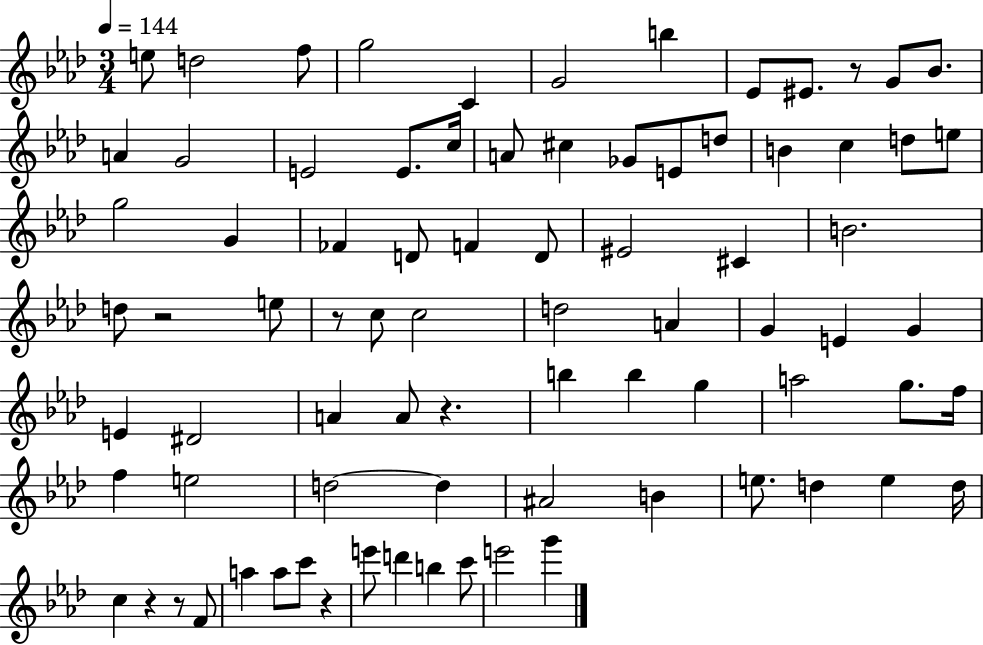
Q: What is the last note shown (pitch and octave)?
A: G6